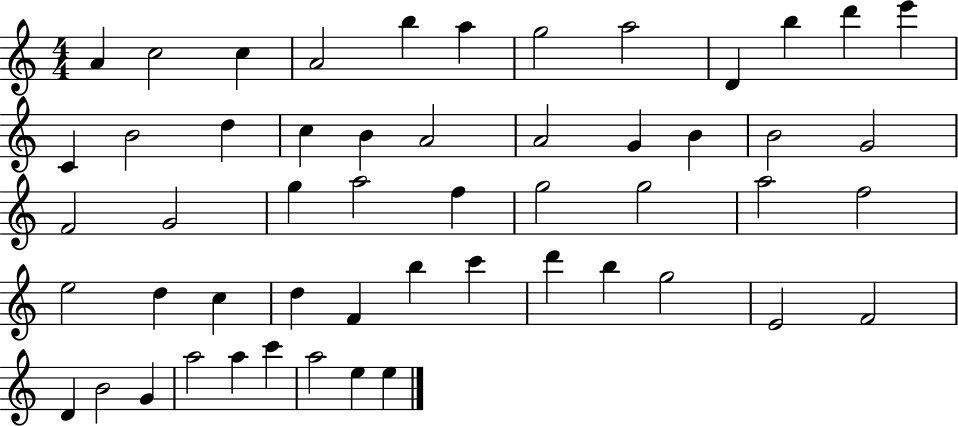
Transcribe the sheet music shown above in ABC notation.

X:1
T:
M:4/4
L:1/8
K:C
A2 c4 c2 | A4 b2 a2 | g4 a4 | D2 b2 d'2 e'2 |
C2 B4 d2 | c2 B2 A4 | A4 G2 B2 | B4 G4 |
F4 G4 | g2 a4 f2 | g4 g4 | a4 f4 |
e4 d2 c2 | d2 F2 b2 c'2 | d'2 b2 g4 | E4 F4 |
D2 B4 G2 | a4 a2 c'2 | a4 e2 e2 |]